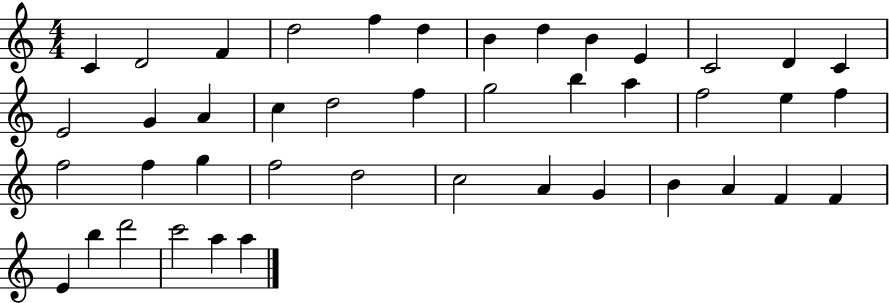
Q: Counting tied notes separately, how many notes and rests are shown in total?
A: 43